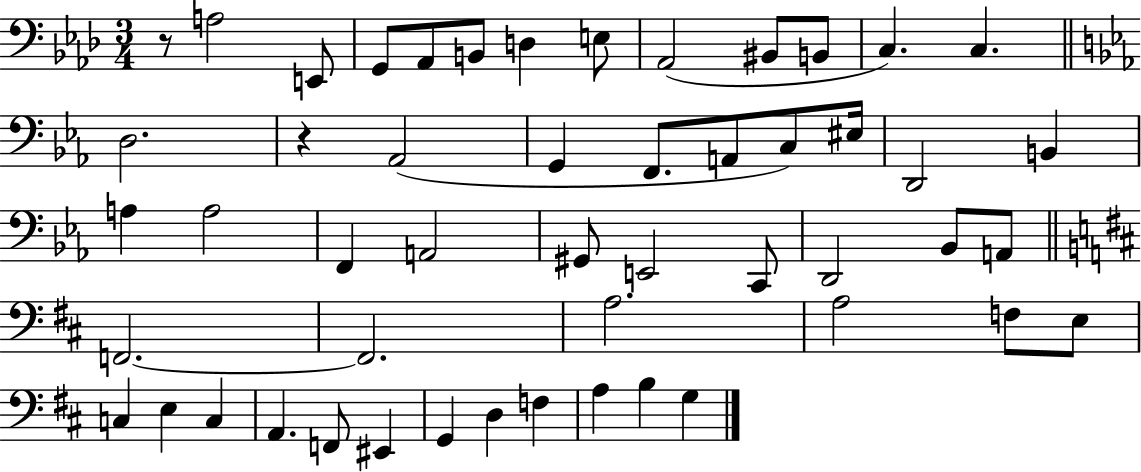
R/e A3/h E2/e G2/e Ab2/e B2/e D3/q E3/e Ab2/h B#2/e B2/e C3/q. C3/q. D3/h. R/q Ab2/h G2/q F2/e. A2/e C3/e E#3/s D2/h B2/q A3/q A3/h F2/q A2/h G#2/e E2/h C2/e D2/h Bb2/e A2/e F2/h. F2/h. A3/h. A3/h F3/e E3/e C3/q E3/q C3/q A2/q. F2/e E#2/q G2/q D3/q F3/q A3/q B3/q G3/q